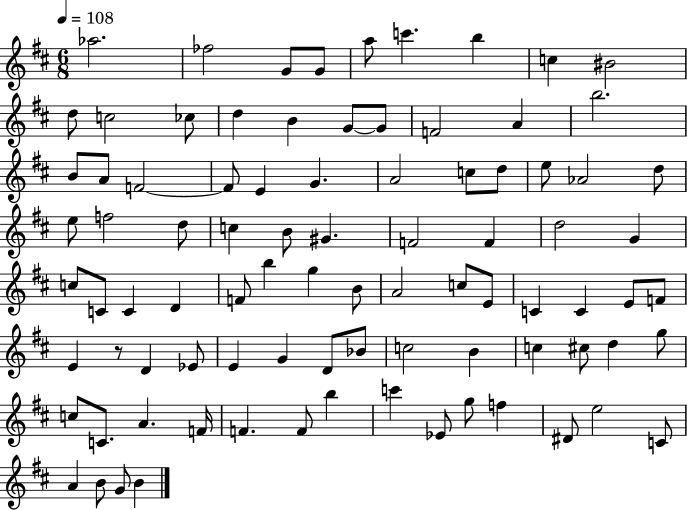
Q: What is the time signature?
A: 6/8